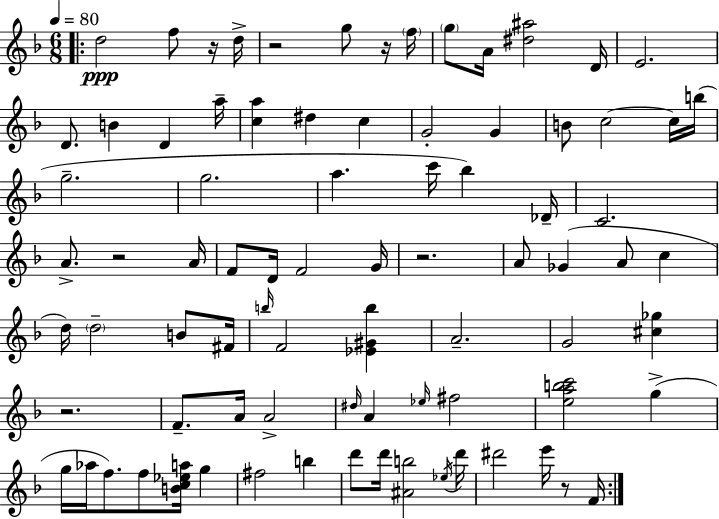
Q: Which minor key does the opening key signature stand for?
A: D minor